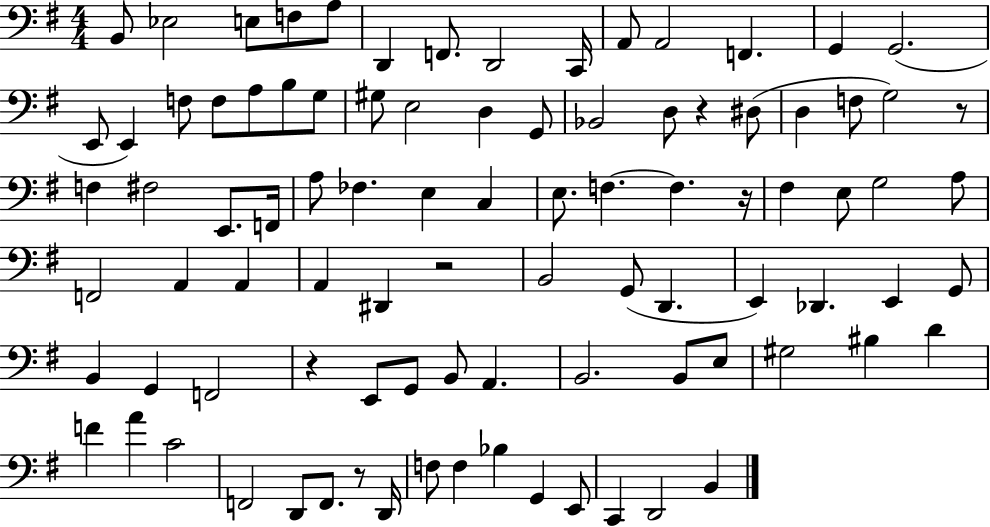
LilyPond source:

{
  \clef bass
  \numericTimeSignature
  \time 4/4
  \key g \major
  b,8 ees2 e8 f8 a8 | d,4 f,8. d,2 c,16 | a,8 a,2 f,4. | g,4 g,2.( | \break e,8 e,4) f8 f8 a8 b8 g8 | gis8 e2 d4 g,8 | bes,2 d8 r4 dis8( | d4 f8 g2) r8 | \break f4 fis2 e,8. f,16 | a8 fes4. e4 c4 | e8. f4.~ f4. r16 | fis4 e8 g2 a8 | \break f,2 a,4 a,4 | a,4 dis,4 r2 | b,2 g,8( d,4. | e,4) des,4. e,4 g,8 | \break b,4 g,4 f,2 | r4 e,8 g,8 b,8 a,4. | b,2. b,8 e8 | gis2 bis4 d'4 | \break f'4 a'4 c'2 | f,2 d,8 f,8. r8 d,16 | f8 f4 bes4 g,4 e,8 | c,4 d,2 b,4 | \break \bar "|."
}